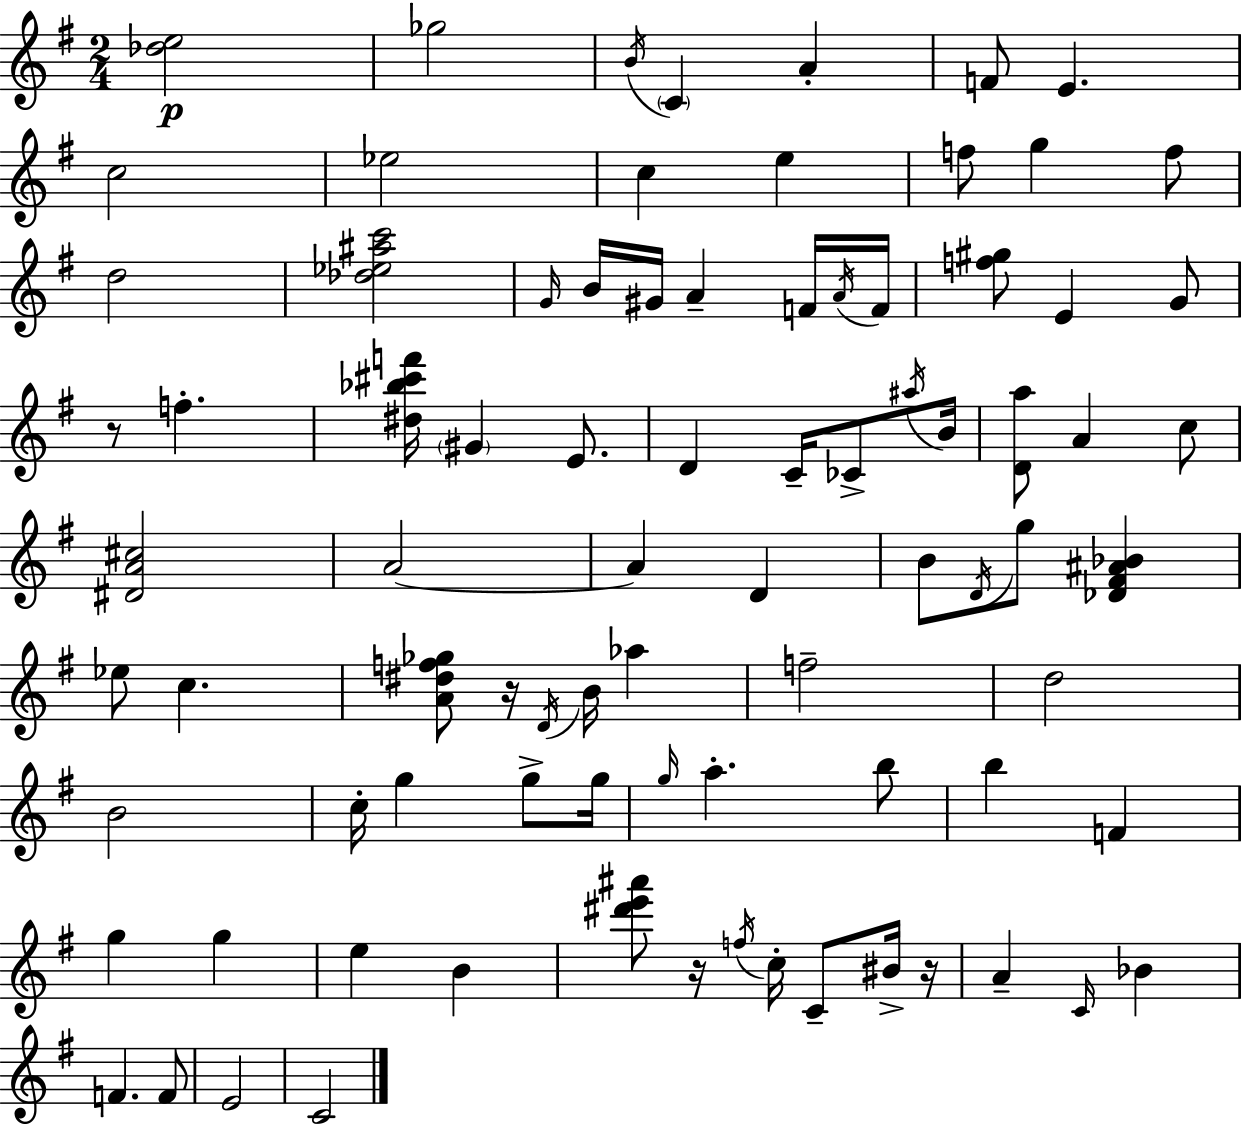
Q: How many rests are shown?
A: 4